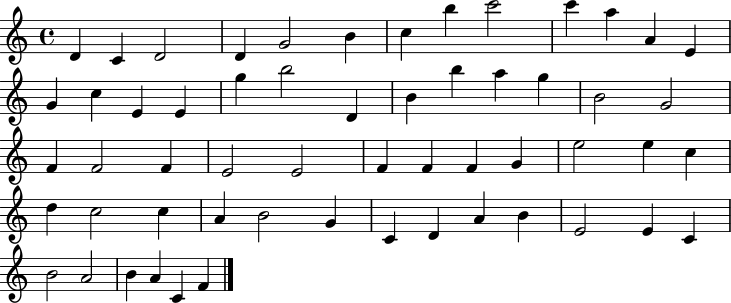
X:1
T:
M:C
L:1/8
K:C
D2 C2 D4 | D2 G4 B2 | c2 b2 c'4 | c'2 a2 A2 E2 |
G2 c2 E2 E2 | g2 b4 D2 | B2 b2 a2 g2 | B4 G4 |
F2 F4 F2 | E4 E4 | F2 F2 F2 G2 | e4 e2 c2 |
d2 c4 c2 | A2 B4 G2 | C2 D2 A2 B2 | E4 E2 C2 |
B4 A4 | B2 A2 C2 F2 |]